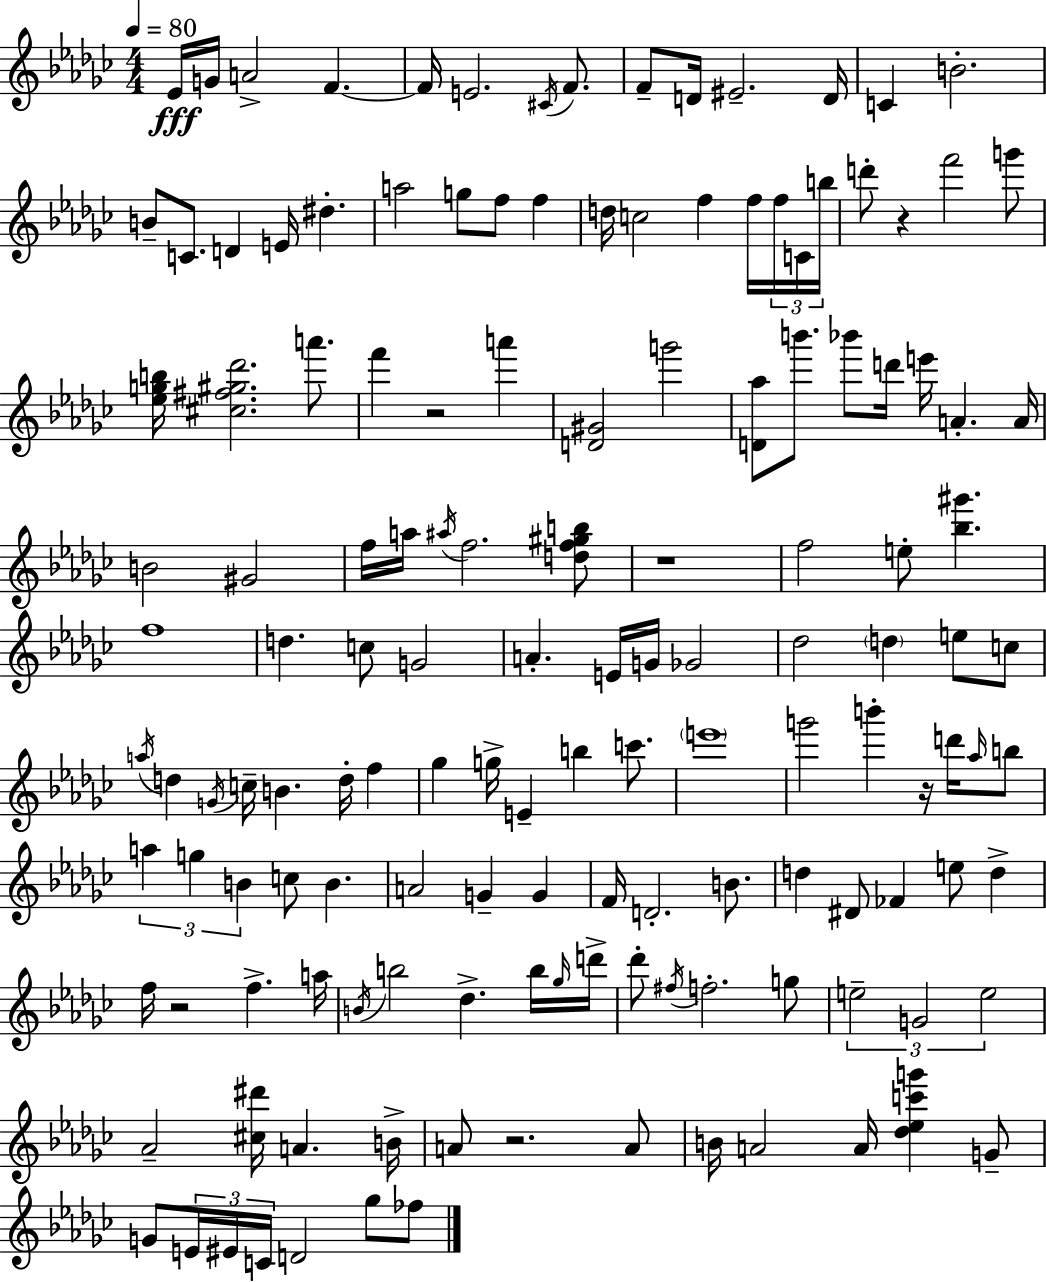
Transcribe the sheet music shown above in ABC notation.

X:1
T:
M:4/4
L:1/8
Q:1/4=80
K:Ebm
!fff!E/2 =G/2 !accent!=A4 F3- | F/2 =E6 {/^C/2} F3/2 | !tenuto!F =D/2 !tenuto!^E6 =D/2 | =C2 .=B6 |
!tenuto!=B =C3/2 =D2 =E/2 .^d3 | =a4 =g f f2 | =d/2 =c4 f2 f/2 (3f/2 =C/2 =b/2 | .=d' z2 f'4 =g' |
[e=g=b]/2 [^c^f^gd']6 =a'3/2 | f'2 z4 =a'2 | [=D^G]4 =g'4 | [=Da] =b'3/2 _b' =d'/2 =e'/2 .=A3 =A/2 |
=B4 ^G4 | f/2 =a/2 {/^a/2} f6 [=df^g=b] | z8 | f4 .=e [b^g']3 |
f8 | =d3 =c =G4 | .=A3 =E/2 =G/2 _G4 | d4 =d2 =e =c |
{/=a/2} =d2 {/=G/2} !tenuto!=c/2 =B3 .=d/2 f2 | g2 !accent!=g/2 !tenuto!=E2 =b2 =c'3/2 | =e'8 | =g'4 .=b'2 z/2 =d'/2 {a/2} =b |
(3=a2 =g2 =B2 =c =B3 | =A4 !tenuto!=G2 =G2 | F/2 .=D6 =B3/2 | =d2 ^D _F2 =e !accent!=d2 |
f/2 z4 !accent!f3 =a/2 | {/=B/2} =b4 !accent!d3 =b/2 {g/2} !accent!=d'/2 | .d' {/^f/2} .=f6 =g | (3!tenuto!=e4 =G4 =e4 |
!tenuto!A4 [^c^d']/2 =A3 !accent!=B/2 | =A z6 =A | =B/2 =A4 =A/2 [de=c'=g']2 !tenuto!=G | =G (3=E/2 ^E/2 =C/2 =D4 _g _f |]